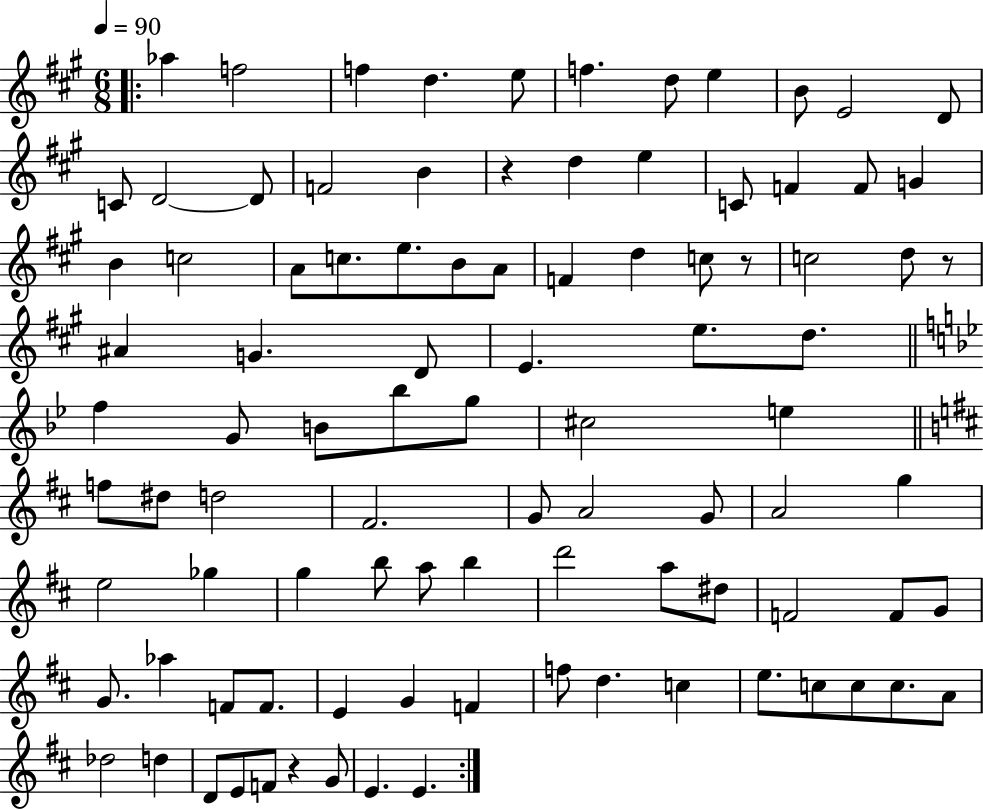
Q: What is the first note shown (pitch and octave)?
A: Ab5